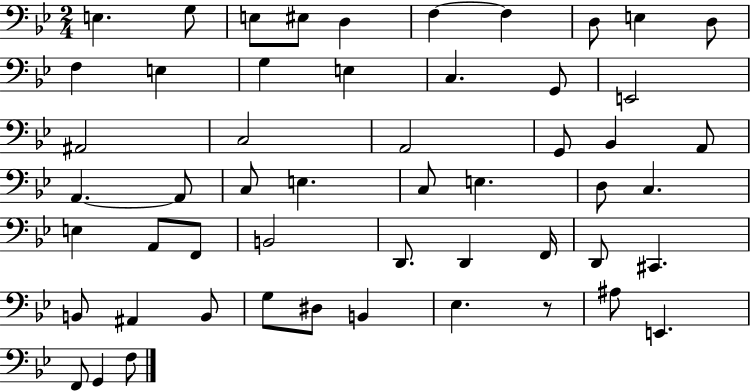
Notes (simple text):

E3/q. G3/e E3/e E#3/e D3/q F3/q F3/q D3/e E3/q D3/e F3/q E3/q G3/q E3/q C3/q. G2/e E2/h A#2/h C3/h A2/h G2/e Bb2/q A2/e A2/q. A2/e C3/e E3/q. C3/e E3/q. D3/e C3/q. E3/q A2/e F2/e B2/h D2/e. D2/q F2/s D2/e C#2/q. B2/e A#2/q B2/e G3/e D#3/e B2/q Eb3/q. R/e A#3/e E2/q. F2/e G2/q F3/e